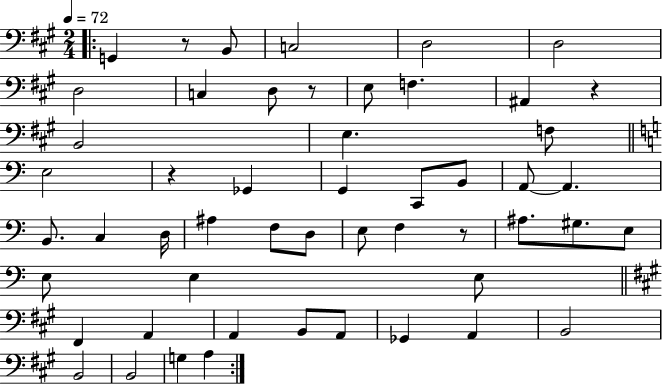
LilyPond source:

{
  \clef bass
  \numericTimeSignature
  \time 2/4
  \key a \major
  \tempo 4 = 72
  \repeat volta 2 { \bar ".|:" g,4 r8 b,8 | c2 | d2 | d2 | \break d2 | c4 d8 r8 | e8 f4. | ais,4 r4 | \break b,2 | e4. f8 | \bar "||" \break \key c \major e2 | r4 ges,4 | g,4 c,8 b,8 | a,8~ a,4. | \break b,8. c4 d16 | ais4 f8 d8 | e8 f4 r8 | ais8. gis8. e8 | \break e8 e4 e8 | \bar "||" \break \key a \major fis,4 a,4 | a,4 b,8 a,8 | ges,4 a,4 | b,2 | \break b,2 | b,2 | g4 a4 | }
}